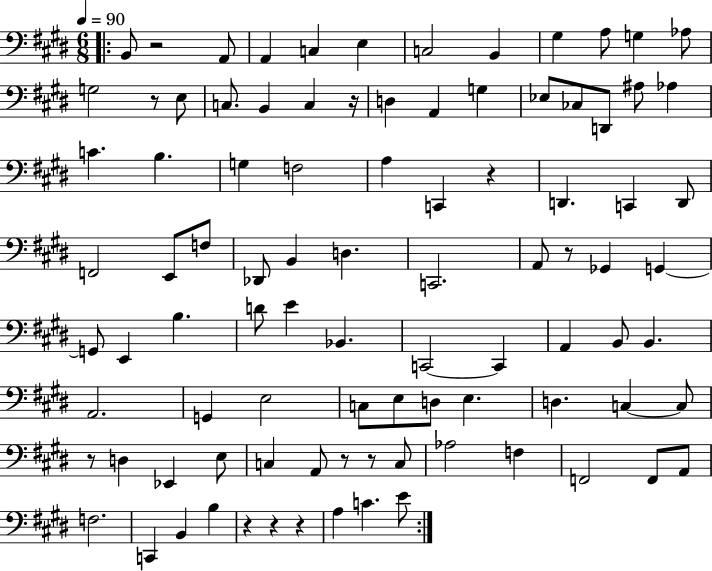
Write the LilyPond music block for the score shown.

{
  \clef bass
  \numericTimeSignature
  \time 6/8
  \key e \major
  \tempo 4 = 90
  \repeat volta 2 { \bar ".|:" b,8 r2 a,8 | a,4 c4 e4 | c2 b,4 | gis4 a8 g4 aes8 | \break g2 r8 e8 | c8. b,4 c4 r16 | d4 a,4 g4 | ees8 ces8 d,8 ais8 aes4 | \break c'4. b4. | g4 f2 | a4 c,4 r4 | d,4. c,4 d,8 | \break f,2 e,8 f8 | des,8 b,4 d4. | c,2. | a,8 r8 ges,4 g,4~ | \break g,8 e,4 b4. | d'8 e'4 bes,4. | c,2~ c,4 | a,4 b,8 b,4. | \break a,2. | g,4 e2 | c8 e8 d8 e4. | d4. c4~ c8 | \break r8 d4 ees,4 e8 | c4 a,8 r8 r8 c8 | aes2 f4 | f,2 f,8 a,8 | \break f2. | c,4 b,4 b4 | r4 r4 r4 | a4 c'4. e'8 | \break }
}